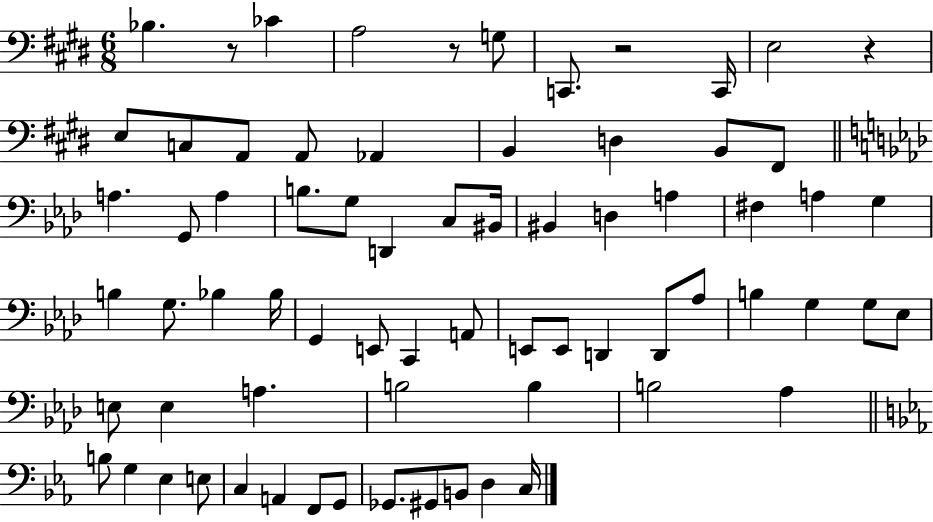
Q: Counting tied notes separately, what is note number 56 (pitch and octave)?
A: G3